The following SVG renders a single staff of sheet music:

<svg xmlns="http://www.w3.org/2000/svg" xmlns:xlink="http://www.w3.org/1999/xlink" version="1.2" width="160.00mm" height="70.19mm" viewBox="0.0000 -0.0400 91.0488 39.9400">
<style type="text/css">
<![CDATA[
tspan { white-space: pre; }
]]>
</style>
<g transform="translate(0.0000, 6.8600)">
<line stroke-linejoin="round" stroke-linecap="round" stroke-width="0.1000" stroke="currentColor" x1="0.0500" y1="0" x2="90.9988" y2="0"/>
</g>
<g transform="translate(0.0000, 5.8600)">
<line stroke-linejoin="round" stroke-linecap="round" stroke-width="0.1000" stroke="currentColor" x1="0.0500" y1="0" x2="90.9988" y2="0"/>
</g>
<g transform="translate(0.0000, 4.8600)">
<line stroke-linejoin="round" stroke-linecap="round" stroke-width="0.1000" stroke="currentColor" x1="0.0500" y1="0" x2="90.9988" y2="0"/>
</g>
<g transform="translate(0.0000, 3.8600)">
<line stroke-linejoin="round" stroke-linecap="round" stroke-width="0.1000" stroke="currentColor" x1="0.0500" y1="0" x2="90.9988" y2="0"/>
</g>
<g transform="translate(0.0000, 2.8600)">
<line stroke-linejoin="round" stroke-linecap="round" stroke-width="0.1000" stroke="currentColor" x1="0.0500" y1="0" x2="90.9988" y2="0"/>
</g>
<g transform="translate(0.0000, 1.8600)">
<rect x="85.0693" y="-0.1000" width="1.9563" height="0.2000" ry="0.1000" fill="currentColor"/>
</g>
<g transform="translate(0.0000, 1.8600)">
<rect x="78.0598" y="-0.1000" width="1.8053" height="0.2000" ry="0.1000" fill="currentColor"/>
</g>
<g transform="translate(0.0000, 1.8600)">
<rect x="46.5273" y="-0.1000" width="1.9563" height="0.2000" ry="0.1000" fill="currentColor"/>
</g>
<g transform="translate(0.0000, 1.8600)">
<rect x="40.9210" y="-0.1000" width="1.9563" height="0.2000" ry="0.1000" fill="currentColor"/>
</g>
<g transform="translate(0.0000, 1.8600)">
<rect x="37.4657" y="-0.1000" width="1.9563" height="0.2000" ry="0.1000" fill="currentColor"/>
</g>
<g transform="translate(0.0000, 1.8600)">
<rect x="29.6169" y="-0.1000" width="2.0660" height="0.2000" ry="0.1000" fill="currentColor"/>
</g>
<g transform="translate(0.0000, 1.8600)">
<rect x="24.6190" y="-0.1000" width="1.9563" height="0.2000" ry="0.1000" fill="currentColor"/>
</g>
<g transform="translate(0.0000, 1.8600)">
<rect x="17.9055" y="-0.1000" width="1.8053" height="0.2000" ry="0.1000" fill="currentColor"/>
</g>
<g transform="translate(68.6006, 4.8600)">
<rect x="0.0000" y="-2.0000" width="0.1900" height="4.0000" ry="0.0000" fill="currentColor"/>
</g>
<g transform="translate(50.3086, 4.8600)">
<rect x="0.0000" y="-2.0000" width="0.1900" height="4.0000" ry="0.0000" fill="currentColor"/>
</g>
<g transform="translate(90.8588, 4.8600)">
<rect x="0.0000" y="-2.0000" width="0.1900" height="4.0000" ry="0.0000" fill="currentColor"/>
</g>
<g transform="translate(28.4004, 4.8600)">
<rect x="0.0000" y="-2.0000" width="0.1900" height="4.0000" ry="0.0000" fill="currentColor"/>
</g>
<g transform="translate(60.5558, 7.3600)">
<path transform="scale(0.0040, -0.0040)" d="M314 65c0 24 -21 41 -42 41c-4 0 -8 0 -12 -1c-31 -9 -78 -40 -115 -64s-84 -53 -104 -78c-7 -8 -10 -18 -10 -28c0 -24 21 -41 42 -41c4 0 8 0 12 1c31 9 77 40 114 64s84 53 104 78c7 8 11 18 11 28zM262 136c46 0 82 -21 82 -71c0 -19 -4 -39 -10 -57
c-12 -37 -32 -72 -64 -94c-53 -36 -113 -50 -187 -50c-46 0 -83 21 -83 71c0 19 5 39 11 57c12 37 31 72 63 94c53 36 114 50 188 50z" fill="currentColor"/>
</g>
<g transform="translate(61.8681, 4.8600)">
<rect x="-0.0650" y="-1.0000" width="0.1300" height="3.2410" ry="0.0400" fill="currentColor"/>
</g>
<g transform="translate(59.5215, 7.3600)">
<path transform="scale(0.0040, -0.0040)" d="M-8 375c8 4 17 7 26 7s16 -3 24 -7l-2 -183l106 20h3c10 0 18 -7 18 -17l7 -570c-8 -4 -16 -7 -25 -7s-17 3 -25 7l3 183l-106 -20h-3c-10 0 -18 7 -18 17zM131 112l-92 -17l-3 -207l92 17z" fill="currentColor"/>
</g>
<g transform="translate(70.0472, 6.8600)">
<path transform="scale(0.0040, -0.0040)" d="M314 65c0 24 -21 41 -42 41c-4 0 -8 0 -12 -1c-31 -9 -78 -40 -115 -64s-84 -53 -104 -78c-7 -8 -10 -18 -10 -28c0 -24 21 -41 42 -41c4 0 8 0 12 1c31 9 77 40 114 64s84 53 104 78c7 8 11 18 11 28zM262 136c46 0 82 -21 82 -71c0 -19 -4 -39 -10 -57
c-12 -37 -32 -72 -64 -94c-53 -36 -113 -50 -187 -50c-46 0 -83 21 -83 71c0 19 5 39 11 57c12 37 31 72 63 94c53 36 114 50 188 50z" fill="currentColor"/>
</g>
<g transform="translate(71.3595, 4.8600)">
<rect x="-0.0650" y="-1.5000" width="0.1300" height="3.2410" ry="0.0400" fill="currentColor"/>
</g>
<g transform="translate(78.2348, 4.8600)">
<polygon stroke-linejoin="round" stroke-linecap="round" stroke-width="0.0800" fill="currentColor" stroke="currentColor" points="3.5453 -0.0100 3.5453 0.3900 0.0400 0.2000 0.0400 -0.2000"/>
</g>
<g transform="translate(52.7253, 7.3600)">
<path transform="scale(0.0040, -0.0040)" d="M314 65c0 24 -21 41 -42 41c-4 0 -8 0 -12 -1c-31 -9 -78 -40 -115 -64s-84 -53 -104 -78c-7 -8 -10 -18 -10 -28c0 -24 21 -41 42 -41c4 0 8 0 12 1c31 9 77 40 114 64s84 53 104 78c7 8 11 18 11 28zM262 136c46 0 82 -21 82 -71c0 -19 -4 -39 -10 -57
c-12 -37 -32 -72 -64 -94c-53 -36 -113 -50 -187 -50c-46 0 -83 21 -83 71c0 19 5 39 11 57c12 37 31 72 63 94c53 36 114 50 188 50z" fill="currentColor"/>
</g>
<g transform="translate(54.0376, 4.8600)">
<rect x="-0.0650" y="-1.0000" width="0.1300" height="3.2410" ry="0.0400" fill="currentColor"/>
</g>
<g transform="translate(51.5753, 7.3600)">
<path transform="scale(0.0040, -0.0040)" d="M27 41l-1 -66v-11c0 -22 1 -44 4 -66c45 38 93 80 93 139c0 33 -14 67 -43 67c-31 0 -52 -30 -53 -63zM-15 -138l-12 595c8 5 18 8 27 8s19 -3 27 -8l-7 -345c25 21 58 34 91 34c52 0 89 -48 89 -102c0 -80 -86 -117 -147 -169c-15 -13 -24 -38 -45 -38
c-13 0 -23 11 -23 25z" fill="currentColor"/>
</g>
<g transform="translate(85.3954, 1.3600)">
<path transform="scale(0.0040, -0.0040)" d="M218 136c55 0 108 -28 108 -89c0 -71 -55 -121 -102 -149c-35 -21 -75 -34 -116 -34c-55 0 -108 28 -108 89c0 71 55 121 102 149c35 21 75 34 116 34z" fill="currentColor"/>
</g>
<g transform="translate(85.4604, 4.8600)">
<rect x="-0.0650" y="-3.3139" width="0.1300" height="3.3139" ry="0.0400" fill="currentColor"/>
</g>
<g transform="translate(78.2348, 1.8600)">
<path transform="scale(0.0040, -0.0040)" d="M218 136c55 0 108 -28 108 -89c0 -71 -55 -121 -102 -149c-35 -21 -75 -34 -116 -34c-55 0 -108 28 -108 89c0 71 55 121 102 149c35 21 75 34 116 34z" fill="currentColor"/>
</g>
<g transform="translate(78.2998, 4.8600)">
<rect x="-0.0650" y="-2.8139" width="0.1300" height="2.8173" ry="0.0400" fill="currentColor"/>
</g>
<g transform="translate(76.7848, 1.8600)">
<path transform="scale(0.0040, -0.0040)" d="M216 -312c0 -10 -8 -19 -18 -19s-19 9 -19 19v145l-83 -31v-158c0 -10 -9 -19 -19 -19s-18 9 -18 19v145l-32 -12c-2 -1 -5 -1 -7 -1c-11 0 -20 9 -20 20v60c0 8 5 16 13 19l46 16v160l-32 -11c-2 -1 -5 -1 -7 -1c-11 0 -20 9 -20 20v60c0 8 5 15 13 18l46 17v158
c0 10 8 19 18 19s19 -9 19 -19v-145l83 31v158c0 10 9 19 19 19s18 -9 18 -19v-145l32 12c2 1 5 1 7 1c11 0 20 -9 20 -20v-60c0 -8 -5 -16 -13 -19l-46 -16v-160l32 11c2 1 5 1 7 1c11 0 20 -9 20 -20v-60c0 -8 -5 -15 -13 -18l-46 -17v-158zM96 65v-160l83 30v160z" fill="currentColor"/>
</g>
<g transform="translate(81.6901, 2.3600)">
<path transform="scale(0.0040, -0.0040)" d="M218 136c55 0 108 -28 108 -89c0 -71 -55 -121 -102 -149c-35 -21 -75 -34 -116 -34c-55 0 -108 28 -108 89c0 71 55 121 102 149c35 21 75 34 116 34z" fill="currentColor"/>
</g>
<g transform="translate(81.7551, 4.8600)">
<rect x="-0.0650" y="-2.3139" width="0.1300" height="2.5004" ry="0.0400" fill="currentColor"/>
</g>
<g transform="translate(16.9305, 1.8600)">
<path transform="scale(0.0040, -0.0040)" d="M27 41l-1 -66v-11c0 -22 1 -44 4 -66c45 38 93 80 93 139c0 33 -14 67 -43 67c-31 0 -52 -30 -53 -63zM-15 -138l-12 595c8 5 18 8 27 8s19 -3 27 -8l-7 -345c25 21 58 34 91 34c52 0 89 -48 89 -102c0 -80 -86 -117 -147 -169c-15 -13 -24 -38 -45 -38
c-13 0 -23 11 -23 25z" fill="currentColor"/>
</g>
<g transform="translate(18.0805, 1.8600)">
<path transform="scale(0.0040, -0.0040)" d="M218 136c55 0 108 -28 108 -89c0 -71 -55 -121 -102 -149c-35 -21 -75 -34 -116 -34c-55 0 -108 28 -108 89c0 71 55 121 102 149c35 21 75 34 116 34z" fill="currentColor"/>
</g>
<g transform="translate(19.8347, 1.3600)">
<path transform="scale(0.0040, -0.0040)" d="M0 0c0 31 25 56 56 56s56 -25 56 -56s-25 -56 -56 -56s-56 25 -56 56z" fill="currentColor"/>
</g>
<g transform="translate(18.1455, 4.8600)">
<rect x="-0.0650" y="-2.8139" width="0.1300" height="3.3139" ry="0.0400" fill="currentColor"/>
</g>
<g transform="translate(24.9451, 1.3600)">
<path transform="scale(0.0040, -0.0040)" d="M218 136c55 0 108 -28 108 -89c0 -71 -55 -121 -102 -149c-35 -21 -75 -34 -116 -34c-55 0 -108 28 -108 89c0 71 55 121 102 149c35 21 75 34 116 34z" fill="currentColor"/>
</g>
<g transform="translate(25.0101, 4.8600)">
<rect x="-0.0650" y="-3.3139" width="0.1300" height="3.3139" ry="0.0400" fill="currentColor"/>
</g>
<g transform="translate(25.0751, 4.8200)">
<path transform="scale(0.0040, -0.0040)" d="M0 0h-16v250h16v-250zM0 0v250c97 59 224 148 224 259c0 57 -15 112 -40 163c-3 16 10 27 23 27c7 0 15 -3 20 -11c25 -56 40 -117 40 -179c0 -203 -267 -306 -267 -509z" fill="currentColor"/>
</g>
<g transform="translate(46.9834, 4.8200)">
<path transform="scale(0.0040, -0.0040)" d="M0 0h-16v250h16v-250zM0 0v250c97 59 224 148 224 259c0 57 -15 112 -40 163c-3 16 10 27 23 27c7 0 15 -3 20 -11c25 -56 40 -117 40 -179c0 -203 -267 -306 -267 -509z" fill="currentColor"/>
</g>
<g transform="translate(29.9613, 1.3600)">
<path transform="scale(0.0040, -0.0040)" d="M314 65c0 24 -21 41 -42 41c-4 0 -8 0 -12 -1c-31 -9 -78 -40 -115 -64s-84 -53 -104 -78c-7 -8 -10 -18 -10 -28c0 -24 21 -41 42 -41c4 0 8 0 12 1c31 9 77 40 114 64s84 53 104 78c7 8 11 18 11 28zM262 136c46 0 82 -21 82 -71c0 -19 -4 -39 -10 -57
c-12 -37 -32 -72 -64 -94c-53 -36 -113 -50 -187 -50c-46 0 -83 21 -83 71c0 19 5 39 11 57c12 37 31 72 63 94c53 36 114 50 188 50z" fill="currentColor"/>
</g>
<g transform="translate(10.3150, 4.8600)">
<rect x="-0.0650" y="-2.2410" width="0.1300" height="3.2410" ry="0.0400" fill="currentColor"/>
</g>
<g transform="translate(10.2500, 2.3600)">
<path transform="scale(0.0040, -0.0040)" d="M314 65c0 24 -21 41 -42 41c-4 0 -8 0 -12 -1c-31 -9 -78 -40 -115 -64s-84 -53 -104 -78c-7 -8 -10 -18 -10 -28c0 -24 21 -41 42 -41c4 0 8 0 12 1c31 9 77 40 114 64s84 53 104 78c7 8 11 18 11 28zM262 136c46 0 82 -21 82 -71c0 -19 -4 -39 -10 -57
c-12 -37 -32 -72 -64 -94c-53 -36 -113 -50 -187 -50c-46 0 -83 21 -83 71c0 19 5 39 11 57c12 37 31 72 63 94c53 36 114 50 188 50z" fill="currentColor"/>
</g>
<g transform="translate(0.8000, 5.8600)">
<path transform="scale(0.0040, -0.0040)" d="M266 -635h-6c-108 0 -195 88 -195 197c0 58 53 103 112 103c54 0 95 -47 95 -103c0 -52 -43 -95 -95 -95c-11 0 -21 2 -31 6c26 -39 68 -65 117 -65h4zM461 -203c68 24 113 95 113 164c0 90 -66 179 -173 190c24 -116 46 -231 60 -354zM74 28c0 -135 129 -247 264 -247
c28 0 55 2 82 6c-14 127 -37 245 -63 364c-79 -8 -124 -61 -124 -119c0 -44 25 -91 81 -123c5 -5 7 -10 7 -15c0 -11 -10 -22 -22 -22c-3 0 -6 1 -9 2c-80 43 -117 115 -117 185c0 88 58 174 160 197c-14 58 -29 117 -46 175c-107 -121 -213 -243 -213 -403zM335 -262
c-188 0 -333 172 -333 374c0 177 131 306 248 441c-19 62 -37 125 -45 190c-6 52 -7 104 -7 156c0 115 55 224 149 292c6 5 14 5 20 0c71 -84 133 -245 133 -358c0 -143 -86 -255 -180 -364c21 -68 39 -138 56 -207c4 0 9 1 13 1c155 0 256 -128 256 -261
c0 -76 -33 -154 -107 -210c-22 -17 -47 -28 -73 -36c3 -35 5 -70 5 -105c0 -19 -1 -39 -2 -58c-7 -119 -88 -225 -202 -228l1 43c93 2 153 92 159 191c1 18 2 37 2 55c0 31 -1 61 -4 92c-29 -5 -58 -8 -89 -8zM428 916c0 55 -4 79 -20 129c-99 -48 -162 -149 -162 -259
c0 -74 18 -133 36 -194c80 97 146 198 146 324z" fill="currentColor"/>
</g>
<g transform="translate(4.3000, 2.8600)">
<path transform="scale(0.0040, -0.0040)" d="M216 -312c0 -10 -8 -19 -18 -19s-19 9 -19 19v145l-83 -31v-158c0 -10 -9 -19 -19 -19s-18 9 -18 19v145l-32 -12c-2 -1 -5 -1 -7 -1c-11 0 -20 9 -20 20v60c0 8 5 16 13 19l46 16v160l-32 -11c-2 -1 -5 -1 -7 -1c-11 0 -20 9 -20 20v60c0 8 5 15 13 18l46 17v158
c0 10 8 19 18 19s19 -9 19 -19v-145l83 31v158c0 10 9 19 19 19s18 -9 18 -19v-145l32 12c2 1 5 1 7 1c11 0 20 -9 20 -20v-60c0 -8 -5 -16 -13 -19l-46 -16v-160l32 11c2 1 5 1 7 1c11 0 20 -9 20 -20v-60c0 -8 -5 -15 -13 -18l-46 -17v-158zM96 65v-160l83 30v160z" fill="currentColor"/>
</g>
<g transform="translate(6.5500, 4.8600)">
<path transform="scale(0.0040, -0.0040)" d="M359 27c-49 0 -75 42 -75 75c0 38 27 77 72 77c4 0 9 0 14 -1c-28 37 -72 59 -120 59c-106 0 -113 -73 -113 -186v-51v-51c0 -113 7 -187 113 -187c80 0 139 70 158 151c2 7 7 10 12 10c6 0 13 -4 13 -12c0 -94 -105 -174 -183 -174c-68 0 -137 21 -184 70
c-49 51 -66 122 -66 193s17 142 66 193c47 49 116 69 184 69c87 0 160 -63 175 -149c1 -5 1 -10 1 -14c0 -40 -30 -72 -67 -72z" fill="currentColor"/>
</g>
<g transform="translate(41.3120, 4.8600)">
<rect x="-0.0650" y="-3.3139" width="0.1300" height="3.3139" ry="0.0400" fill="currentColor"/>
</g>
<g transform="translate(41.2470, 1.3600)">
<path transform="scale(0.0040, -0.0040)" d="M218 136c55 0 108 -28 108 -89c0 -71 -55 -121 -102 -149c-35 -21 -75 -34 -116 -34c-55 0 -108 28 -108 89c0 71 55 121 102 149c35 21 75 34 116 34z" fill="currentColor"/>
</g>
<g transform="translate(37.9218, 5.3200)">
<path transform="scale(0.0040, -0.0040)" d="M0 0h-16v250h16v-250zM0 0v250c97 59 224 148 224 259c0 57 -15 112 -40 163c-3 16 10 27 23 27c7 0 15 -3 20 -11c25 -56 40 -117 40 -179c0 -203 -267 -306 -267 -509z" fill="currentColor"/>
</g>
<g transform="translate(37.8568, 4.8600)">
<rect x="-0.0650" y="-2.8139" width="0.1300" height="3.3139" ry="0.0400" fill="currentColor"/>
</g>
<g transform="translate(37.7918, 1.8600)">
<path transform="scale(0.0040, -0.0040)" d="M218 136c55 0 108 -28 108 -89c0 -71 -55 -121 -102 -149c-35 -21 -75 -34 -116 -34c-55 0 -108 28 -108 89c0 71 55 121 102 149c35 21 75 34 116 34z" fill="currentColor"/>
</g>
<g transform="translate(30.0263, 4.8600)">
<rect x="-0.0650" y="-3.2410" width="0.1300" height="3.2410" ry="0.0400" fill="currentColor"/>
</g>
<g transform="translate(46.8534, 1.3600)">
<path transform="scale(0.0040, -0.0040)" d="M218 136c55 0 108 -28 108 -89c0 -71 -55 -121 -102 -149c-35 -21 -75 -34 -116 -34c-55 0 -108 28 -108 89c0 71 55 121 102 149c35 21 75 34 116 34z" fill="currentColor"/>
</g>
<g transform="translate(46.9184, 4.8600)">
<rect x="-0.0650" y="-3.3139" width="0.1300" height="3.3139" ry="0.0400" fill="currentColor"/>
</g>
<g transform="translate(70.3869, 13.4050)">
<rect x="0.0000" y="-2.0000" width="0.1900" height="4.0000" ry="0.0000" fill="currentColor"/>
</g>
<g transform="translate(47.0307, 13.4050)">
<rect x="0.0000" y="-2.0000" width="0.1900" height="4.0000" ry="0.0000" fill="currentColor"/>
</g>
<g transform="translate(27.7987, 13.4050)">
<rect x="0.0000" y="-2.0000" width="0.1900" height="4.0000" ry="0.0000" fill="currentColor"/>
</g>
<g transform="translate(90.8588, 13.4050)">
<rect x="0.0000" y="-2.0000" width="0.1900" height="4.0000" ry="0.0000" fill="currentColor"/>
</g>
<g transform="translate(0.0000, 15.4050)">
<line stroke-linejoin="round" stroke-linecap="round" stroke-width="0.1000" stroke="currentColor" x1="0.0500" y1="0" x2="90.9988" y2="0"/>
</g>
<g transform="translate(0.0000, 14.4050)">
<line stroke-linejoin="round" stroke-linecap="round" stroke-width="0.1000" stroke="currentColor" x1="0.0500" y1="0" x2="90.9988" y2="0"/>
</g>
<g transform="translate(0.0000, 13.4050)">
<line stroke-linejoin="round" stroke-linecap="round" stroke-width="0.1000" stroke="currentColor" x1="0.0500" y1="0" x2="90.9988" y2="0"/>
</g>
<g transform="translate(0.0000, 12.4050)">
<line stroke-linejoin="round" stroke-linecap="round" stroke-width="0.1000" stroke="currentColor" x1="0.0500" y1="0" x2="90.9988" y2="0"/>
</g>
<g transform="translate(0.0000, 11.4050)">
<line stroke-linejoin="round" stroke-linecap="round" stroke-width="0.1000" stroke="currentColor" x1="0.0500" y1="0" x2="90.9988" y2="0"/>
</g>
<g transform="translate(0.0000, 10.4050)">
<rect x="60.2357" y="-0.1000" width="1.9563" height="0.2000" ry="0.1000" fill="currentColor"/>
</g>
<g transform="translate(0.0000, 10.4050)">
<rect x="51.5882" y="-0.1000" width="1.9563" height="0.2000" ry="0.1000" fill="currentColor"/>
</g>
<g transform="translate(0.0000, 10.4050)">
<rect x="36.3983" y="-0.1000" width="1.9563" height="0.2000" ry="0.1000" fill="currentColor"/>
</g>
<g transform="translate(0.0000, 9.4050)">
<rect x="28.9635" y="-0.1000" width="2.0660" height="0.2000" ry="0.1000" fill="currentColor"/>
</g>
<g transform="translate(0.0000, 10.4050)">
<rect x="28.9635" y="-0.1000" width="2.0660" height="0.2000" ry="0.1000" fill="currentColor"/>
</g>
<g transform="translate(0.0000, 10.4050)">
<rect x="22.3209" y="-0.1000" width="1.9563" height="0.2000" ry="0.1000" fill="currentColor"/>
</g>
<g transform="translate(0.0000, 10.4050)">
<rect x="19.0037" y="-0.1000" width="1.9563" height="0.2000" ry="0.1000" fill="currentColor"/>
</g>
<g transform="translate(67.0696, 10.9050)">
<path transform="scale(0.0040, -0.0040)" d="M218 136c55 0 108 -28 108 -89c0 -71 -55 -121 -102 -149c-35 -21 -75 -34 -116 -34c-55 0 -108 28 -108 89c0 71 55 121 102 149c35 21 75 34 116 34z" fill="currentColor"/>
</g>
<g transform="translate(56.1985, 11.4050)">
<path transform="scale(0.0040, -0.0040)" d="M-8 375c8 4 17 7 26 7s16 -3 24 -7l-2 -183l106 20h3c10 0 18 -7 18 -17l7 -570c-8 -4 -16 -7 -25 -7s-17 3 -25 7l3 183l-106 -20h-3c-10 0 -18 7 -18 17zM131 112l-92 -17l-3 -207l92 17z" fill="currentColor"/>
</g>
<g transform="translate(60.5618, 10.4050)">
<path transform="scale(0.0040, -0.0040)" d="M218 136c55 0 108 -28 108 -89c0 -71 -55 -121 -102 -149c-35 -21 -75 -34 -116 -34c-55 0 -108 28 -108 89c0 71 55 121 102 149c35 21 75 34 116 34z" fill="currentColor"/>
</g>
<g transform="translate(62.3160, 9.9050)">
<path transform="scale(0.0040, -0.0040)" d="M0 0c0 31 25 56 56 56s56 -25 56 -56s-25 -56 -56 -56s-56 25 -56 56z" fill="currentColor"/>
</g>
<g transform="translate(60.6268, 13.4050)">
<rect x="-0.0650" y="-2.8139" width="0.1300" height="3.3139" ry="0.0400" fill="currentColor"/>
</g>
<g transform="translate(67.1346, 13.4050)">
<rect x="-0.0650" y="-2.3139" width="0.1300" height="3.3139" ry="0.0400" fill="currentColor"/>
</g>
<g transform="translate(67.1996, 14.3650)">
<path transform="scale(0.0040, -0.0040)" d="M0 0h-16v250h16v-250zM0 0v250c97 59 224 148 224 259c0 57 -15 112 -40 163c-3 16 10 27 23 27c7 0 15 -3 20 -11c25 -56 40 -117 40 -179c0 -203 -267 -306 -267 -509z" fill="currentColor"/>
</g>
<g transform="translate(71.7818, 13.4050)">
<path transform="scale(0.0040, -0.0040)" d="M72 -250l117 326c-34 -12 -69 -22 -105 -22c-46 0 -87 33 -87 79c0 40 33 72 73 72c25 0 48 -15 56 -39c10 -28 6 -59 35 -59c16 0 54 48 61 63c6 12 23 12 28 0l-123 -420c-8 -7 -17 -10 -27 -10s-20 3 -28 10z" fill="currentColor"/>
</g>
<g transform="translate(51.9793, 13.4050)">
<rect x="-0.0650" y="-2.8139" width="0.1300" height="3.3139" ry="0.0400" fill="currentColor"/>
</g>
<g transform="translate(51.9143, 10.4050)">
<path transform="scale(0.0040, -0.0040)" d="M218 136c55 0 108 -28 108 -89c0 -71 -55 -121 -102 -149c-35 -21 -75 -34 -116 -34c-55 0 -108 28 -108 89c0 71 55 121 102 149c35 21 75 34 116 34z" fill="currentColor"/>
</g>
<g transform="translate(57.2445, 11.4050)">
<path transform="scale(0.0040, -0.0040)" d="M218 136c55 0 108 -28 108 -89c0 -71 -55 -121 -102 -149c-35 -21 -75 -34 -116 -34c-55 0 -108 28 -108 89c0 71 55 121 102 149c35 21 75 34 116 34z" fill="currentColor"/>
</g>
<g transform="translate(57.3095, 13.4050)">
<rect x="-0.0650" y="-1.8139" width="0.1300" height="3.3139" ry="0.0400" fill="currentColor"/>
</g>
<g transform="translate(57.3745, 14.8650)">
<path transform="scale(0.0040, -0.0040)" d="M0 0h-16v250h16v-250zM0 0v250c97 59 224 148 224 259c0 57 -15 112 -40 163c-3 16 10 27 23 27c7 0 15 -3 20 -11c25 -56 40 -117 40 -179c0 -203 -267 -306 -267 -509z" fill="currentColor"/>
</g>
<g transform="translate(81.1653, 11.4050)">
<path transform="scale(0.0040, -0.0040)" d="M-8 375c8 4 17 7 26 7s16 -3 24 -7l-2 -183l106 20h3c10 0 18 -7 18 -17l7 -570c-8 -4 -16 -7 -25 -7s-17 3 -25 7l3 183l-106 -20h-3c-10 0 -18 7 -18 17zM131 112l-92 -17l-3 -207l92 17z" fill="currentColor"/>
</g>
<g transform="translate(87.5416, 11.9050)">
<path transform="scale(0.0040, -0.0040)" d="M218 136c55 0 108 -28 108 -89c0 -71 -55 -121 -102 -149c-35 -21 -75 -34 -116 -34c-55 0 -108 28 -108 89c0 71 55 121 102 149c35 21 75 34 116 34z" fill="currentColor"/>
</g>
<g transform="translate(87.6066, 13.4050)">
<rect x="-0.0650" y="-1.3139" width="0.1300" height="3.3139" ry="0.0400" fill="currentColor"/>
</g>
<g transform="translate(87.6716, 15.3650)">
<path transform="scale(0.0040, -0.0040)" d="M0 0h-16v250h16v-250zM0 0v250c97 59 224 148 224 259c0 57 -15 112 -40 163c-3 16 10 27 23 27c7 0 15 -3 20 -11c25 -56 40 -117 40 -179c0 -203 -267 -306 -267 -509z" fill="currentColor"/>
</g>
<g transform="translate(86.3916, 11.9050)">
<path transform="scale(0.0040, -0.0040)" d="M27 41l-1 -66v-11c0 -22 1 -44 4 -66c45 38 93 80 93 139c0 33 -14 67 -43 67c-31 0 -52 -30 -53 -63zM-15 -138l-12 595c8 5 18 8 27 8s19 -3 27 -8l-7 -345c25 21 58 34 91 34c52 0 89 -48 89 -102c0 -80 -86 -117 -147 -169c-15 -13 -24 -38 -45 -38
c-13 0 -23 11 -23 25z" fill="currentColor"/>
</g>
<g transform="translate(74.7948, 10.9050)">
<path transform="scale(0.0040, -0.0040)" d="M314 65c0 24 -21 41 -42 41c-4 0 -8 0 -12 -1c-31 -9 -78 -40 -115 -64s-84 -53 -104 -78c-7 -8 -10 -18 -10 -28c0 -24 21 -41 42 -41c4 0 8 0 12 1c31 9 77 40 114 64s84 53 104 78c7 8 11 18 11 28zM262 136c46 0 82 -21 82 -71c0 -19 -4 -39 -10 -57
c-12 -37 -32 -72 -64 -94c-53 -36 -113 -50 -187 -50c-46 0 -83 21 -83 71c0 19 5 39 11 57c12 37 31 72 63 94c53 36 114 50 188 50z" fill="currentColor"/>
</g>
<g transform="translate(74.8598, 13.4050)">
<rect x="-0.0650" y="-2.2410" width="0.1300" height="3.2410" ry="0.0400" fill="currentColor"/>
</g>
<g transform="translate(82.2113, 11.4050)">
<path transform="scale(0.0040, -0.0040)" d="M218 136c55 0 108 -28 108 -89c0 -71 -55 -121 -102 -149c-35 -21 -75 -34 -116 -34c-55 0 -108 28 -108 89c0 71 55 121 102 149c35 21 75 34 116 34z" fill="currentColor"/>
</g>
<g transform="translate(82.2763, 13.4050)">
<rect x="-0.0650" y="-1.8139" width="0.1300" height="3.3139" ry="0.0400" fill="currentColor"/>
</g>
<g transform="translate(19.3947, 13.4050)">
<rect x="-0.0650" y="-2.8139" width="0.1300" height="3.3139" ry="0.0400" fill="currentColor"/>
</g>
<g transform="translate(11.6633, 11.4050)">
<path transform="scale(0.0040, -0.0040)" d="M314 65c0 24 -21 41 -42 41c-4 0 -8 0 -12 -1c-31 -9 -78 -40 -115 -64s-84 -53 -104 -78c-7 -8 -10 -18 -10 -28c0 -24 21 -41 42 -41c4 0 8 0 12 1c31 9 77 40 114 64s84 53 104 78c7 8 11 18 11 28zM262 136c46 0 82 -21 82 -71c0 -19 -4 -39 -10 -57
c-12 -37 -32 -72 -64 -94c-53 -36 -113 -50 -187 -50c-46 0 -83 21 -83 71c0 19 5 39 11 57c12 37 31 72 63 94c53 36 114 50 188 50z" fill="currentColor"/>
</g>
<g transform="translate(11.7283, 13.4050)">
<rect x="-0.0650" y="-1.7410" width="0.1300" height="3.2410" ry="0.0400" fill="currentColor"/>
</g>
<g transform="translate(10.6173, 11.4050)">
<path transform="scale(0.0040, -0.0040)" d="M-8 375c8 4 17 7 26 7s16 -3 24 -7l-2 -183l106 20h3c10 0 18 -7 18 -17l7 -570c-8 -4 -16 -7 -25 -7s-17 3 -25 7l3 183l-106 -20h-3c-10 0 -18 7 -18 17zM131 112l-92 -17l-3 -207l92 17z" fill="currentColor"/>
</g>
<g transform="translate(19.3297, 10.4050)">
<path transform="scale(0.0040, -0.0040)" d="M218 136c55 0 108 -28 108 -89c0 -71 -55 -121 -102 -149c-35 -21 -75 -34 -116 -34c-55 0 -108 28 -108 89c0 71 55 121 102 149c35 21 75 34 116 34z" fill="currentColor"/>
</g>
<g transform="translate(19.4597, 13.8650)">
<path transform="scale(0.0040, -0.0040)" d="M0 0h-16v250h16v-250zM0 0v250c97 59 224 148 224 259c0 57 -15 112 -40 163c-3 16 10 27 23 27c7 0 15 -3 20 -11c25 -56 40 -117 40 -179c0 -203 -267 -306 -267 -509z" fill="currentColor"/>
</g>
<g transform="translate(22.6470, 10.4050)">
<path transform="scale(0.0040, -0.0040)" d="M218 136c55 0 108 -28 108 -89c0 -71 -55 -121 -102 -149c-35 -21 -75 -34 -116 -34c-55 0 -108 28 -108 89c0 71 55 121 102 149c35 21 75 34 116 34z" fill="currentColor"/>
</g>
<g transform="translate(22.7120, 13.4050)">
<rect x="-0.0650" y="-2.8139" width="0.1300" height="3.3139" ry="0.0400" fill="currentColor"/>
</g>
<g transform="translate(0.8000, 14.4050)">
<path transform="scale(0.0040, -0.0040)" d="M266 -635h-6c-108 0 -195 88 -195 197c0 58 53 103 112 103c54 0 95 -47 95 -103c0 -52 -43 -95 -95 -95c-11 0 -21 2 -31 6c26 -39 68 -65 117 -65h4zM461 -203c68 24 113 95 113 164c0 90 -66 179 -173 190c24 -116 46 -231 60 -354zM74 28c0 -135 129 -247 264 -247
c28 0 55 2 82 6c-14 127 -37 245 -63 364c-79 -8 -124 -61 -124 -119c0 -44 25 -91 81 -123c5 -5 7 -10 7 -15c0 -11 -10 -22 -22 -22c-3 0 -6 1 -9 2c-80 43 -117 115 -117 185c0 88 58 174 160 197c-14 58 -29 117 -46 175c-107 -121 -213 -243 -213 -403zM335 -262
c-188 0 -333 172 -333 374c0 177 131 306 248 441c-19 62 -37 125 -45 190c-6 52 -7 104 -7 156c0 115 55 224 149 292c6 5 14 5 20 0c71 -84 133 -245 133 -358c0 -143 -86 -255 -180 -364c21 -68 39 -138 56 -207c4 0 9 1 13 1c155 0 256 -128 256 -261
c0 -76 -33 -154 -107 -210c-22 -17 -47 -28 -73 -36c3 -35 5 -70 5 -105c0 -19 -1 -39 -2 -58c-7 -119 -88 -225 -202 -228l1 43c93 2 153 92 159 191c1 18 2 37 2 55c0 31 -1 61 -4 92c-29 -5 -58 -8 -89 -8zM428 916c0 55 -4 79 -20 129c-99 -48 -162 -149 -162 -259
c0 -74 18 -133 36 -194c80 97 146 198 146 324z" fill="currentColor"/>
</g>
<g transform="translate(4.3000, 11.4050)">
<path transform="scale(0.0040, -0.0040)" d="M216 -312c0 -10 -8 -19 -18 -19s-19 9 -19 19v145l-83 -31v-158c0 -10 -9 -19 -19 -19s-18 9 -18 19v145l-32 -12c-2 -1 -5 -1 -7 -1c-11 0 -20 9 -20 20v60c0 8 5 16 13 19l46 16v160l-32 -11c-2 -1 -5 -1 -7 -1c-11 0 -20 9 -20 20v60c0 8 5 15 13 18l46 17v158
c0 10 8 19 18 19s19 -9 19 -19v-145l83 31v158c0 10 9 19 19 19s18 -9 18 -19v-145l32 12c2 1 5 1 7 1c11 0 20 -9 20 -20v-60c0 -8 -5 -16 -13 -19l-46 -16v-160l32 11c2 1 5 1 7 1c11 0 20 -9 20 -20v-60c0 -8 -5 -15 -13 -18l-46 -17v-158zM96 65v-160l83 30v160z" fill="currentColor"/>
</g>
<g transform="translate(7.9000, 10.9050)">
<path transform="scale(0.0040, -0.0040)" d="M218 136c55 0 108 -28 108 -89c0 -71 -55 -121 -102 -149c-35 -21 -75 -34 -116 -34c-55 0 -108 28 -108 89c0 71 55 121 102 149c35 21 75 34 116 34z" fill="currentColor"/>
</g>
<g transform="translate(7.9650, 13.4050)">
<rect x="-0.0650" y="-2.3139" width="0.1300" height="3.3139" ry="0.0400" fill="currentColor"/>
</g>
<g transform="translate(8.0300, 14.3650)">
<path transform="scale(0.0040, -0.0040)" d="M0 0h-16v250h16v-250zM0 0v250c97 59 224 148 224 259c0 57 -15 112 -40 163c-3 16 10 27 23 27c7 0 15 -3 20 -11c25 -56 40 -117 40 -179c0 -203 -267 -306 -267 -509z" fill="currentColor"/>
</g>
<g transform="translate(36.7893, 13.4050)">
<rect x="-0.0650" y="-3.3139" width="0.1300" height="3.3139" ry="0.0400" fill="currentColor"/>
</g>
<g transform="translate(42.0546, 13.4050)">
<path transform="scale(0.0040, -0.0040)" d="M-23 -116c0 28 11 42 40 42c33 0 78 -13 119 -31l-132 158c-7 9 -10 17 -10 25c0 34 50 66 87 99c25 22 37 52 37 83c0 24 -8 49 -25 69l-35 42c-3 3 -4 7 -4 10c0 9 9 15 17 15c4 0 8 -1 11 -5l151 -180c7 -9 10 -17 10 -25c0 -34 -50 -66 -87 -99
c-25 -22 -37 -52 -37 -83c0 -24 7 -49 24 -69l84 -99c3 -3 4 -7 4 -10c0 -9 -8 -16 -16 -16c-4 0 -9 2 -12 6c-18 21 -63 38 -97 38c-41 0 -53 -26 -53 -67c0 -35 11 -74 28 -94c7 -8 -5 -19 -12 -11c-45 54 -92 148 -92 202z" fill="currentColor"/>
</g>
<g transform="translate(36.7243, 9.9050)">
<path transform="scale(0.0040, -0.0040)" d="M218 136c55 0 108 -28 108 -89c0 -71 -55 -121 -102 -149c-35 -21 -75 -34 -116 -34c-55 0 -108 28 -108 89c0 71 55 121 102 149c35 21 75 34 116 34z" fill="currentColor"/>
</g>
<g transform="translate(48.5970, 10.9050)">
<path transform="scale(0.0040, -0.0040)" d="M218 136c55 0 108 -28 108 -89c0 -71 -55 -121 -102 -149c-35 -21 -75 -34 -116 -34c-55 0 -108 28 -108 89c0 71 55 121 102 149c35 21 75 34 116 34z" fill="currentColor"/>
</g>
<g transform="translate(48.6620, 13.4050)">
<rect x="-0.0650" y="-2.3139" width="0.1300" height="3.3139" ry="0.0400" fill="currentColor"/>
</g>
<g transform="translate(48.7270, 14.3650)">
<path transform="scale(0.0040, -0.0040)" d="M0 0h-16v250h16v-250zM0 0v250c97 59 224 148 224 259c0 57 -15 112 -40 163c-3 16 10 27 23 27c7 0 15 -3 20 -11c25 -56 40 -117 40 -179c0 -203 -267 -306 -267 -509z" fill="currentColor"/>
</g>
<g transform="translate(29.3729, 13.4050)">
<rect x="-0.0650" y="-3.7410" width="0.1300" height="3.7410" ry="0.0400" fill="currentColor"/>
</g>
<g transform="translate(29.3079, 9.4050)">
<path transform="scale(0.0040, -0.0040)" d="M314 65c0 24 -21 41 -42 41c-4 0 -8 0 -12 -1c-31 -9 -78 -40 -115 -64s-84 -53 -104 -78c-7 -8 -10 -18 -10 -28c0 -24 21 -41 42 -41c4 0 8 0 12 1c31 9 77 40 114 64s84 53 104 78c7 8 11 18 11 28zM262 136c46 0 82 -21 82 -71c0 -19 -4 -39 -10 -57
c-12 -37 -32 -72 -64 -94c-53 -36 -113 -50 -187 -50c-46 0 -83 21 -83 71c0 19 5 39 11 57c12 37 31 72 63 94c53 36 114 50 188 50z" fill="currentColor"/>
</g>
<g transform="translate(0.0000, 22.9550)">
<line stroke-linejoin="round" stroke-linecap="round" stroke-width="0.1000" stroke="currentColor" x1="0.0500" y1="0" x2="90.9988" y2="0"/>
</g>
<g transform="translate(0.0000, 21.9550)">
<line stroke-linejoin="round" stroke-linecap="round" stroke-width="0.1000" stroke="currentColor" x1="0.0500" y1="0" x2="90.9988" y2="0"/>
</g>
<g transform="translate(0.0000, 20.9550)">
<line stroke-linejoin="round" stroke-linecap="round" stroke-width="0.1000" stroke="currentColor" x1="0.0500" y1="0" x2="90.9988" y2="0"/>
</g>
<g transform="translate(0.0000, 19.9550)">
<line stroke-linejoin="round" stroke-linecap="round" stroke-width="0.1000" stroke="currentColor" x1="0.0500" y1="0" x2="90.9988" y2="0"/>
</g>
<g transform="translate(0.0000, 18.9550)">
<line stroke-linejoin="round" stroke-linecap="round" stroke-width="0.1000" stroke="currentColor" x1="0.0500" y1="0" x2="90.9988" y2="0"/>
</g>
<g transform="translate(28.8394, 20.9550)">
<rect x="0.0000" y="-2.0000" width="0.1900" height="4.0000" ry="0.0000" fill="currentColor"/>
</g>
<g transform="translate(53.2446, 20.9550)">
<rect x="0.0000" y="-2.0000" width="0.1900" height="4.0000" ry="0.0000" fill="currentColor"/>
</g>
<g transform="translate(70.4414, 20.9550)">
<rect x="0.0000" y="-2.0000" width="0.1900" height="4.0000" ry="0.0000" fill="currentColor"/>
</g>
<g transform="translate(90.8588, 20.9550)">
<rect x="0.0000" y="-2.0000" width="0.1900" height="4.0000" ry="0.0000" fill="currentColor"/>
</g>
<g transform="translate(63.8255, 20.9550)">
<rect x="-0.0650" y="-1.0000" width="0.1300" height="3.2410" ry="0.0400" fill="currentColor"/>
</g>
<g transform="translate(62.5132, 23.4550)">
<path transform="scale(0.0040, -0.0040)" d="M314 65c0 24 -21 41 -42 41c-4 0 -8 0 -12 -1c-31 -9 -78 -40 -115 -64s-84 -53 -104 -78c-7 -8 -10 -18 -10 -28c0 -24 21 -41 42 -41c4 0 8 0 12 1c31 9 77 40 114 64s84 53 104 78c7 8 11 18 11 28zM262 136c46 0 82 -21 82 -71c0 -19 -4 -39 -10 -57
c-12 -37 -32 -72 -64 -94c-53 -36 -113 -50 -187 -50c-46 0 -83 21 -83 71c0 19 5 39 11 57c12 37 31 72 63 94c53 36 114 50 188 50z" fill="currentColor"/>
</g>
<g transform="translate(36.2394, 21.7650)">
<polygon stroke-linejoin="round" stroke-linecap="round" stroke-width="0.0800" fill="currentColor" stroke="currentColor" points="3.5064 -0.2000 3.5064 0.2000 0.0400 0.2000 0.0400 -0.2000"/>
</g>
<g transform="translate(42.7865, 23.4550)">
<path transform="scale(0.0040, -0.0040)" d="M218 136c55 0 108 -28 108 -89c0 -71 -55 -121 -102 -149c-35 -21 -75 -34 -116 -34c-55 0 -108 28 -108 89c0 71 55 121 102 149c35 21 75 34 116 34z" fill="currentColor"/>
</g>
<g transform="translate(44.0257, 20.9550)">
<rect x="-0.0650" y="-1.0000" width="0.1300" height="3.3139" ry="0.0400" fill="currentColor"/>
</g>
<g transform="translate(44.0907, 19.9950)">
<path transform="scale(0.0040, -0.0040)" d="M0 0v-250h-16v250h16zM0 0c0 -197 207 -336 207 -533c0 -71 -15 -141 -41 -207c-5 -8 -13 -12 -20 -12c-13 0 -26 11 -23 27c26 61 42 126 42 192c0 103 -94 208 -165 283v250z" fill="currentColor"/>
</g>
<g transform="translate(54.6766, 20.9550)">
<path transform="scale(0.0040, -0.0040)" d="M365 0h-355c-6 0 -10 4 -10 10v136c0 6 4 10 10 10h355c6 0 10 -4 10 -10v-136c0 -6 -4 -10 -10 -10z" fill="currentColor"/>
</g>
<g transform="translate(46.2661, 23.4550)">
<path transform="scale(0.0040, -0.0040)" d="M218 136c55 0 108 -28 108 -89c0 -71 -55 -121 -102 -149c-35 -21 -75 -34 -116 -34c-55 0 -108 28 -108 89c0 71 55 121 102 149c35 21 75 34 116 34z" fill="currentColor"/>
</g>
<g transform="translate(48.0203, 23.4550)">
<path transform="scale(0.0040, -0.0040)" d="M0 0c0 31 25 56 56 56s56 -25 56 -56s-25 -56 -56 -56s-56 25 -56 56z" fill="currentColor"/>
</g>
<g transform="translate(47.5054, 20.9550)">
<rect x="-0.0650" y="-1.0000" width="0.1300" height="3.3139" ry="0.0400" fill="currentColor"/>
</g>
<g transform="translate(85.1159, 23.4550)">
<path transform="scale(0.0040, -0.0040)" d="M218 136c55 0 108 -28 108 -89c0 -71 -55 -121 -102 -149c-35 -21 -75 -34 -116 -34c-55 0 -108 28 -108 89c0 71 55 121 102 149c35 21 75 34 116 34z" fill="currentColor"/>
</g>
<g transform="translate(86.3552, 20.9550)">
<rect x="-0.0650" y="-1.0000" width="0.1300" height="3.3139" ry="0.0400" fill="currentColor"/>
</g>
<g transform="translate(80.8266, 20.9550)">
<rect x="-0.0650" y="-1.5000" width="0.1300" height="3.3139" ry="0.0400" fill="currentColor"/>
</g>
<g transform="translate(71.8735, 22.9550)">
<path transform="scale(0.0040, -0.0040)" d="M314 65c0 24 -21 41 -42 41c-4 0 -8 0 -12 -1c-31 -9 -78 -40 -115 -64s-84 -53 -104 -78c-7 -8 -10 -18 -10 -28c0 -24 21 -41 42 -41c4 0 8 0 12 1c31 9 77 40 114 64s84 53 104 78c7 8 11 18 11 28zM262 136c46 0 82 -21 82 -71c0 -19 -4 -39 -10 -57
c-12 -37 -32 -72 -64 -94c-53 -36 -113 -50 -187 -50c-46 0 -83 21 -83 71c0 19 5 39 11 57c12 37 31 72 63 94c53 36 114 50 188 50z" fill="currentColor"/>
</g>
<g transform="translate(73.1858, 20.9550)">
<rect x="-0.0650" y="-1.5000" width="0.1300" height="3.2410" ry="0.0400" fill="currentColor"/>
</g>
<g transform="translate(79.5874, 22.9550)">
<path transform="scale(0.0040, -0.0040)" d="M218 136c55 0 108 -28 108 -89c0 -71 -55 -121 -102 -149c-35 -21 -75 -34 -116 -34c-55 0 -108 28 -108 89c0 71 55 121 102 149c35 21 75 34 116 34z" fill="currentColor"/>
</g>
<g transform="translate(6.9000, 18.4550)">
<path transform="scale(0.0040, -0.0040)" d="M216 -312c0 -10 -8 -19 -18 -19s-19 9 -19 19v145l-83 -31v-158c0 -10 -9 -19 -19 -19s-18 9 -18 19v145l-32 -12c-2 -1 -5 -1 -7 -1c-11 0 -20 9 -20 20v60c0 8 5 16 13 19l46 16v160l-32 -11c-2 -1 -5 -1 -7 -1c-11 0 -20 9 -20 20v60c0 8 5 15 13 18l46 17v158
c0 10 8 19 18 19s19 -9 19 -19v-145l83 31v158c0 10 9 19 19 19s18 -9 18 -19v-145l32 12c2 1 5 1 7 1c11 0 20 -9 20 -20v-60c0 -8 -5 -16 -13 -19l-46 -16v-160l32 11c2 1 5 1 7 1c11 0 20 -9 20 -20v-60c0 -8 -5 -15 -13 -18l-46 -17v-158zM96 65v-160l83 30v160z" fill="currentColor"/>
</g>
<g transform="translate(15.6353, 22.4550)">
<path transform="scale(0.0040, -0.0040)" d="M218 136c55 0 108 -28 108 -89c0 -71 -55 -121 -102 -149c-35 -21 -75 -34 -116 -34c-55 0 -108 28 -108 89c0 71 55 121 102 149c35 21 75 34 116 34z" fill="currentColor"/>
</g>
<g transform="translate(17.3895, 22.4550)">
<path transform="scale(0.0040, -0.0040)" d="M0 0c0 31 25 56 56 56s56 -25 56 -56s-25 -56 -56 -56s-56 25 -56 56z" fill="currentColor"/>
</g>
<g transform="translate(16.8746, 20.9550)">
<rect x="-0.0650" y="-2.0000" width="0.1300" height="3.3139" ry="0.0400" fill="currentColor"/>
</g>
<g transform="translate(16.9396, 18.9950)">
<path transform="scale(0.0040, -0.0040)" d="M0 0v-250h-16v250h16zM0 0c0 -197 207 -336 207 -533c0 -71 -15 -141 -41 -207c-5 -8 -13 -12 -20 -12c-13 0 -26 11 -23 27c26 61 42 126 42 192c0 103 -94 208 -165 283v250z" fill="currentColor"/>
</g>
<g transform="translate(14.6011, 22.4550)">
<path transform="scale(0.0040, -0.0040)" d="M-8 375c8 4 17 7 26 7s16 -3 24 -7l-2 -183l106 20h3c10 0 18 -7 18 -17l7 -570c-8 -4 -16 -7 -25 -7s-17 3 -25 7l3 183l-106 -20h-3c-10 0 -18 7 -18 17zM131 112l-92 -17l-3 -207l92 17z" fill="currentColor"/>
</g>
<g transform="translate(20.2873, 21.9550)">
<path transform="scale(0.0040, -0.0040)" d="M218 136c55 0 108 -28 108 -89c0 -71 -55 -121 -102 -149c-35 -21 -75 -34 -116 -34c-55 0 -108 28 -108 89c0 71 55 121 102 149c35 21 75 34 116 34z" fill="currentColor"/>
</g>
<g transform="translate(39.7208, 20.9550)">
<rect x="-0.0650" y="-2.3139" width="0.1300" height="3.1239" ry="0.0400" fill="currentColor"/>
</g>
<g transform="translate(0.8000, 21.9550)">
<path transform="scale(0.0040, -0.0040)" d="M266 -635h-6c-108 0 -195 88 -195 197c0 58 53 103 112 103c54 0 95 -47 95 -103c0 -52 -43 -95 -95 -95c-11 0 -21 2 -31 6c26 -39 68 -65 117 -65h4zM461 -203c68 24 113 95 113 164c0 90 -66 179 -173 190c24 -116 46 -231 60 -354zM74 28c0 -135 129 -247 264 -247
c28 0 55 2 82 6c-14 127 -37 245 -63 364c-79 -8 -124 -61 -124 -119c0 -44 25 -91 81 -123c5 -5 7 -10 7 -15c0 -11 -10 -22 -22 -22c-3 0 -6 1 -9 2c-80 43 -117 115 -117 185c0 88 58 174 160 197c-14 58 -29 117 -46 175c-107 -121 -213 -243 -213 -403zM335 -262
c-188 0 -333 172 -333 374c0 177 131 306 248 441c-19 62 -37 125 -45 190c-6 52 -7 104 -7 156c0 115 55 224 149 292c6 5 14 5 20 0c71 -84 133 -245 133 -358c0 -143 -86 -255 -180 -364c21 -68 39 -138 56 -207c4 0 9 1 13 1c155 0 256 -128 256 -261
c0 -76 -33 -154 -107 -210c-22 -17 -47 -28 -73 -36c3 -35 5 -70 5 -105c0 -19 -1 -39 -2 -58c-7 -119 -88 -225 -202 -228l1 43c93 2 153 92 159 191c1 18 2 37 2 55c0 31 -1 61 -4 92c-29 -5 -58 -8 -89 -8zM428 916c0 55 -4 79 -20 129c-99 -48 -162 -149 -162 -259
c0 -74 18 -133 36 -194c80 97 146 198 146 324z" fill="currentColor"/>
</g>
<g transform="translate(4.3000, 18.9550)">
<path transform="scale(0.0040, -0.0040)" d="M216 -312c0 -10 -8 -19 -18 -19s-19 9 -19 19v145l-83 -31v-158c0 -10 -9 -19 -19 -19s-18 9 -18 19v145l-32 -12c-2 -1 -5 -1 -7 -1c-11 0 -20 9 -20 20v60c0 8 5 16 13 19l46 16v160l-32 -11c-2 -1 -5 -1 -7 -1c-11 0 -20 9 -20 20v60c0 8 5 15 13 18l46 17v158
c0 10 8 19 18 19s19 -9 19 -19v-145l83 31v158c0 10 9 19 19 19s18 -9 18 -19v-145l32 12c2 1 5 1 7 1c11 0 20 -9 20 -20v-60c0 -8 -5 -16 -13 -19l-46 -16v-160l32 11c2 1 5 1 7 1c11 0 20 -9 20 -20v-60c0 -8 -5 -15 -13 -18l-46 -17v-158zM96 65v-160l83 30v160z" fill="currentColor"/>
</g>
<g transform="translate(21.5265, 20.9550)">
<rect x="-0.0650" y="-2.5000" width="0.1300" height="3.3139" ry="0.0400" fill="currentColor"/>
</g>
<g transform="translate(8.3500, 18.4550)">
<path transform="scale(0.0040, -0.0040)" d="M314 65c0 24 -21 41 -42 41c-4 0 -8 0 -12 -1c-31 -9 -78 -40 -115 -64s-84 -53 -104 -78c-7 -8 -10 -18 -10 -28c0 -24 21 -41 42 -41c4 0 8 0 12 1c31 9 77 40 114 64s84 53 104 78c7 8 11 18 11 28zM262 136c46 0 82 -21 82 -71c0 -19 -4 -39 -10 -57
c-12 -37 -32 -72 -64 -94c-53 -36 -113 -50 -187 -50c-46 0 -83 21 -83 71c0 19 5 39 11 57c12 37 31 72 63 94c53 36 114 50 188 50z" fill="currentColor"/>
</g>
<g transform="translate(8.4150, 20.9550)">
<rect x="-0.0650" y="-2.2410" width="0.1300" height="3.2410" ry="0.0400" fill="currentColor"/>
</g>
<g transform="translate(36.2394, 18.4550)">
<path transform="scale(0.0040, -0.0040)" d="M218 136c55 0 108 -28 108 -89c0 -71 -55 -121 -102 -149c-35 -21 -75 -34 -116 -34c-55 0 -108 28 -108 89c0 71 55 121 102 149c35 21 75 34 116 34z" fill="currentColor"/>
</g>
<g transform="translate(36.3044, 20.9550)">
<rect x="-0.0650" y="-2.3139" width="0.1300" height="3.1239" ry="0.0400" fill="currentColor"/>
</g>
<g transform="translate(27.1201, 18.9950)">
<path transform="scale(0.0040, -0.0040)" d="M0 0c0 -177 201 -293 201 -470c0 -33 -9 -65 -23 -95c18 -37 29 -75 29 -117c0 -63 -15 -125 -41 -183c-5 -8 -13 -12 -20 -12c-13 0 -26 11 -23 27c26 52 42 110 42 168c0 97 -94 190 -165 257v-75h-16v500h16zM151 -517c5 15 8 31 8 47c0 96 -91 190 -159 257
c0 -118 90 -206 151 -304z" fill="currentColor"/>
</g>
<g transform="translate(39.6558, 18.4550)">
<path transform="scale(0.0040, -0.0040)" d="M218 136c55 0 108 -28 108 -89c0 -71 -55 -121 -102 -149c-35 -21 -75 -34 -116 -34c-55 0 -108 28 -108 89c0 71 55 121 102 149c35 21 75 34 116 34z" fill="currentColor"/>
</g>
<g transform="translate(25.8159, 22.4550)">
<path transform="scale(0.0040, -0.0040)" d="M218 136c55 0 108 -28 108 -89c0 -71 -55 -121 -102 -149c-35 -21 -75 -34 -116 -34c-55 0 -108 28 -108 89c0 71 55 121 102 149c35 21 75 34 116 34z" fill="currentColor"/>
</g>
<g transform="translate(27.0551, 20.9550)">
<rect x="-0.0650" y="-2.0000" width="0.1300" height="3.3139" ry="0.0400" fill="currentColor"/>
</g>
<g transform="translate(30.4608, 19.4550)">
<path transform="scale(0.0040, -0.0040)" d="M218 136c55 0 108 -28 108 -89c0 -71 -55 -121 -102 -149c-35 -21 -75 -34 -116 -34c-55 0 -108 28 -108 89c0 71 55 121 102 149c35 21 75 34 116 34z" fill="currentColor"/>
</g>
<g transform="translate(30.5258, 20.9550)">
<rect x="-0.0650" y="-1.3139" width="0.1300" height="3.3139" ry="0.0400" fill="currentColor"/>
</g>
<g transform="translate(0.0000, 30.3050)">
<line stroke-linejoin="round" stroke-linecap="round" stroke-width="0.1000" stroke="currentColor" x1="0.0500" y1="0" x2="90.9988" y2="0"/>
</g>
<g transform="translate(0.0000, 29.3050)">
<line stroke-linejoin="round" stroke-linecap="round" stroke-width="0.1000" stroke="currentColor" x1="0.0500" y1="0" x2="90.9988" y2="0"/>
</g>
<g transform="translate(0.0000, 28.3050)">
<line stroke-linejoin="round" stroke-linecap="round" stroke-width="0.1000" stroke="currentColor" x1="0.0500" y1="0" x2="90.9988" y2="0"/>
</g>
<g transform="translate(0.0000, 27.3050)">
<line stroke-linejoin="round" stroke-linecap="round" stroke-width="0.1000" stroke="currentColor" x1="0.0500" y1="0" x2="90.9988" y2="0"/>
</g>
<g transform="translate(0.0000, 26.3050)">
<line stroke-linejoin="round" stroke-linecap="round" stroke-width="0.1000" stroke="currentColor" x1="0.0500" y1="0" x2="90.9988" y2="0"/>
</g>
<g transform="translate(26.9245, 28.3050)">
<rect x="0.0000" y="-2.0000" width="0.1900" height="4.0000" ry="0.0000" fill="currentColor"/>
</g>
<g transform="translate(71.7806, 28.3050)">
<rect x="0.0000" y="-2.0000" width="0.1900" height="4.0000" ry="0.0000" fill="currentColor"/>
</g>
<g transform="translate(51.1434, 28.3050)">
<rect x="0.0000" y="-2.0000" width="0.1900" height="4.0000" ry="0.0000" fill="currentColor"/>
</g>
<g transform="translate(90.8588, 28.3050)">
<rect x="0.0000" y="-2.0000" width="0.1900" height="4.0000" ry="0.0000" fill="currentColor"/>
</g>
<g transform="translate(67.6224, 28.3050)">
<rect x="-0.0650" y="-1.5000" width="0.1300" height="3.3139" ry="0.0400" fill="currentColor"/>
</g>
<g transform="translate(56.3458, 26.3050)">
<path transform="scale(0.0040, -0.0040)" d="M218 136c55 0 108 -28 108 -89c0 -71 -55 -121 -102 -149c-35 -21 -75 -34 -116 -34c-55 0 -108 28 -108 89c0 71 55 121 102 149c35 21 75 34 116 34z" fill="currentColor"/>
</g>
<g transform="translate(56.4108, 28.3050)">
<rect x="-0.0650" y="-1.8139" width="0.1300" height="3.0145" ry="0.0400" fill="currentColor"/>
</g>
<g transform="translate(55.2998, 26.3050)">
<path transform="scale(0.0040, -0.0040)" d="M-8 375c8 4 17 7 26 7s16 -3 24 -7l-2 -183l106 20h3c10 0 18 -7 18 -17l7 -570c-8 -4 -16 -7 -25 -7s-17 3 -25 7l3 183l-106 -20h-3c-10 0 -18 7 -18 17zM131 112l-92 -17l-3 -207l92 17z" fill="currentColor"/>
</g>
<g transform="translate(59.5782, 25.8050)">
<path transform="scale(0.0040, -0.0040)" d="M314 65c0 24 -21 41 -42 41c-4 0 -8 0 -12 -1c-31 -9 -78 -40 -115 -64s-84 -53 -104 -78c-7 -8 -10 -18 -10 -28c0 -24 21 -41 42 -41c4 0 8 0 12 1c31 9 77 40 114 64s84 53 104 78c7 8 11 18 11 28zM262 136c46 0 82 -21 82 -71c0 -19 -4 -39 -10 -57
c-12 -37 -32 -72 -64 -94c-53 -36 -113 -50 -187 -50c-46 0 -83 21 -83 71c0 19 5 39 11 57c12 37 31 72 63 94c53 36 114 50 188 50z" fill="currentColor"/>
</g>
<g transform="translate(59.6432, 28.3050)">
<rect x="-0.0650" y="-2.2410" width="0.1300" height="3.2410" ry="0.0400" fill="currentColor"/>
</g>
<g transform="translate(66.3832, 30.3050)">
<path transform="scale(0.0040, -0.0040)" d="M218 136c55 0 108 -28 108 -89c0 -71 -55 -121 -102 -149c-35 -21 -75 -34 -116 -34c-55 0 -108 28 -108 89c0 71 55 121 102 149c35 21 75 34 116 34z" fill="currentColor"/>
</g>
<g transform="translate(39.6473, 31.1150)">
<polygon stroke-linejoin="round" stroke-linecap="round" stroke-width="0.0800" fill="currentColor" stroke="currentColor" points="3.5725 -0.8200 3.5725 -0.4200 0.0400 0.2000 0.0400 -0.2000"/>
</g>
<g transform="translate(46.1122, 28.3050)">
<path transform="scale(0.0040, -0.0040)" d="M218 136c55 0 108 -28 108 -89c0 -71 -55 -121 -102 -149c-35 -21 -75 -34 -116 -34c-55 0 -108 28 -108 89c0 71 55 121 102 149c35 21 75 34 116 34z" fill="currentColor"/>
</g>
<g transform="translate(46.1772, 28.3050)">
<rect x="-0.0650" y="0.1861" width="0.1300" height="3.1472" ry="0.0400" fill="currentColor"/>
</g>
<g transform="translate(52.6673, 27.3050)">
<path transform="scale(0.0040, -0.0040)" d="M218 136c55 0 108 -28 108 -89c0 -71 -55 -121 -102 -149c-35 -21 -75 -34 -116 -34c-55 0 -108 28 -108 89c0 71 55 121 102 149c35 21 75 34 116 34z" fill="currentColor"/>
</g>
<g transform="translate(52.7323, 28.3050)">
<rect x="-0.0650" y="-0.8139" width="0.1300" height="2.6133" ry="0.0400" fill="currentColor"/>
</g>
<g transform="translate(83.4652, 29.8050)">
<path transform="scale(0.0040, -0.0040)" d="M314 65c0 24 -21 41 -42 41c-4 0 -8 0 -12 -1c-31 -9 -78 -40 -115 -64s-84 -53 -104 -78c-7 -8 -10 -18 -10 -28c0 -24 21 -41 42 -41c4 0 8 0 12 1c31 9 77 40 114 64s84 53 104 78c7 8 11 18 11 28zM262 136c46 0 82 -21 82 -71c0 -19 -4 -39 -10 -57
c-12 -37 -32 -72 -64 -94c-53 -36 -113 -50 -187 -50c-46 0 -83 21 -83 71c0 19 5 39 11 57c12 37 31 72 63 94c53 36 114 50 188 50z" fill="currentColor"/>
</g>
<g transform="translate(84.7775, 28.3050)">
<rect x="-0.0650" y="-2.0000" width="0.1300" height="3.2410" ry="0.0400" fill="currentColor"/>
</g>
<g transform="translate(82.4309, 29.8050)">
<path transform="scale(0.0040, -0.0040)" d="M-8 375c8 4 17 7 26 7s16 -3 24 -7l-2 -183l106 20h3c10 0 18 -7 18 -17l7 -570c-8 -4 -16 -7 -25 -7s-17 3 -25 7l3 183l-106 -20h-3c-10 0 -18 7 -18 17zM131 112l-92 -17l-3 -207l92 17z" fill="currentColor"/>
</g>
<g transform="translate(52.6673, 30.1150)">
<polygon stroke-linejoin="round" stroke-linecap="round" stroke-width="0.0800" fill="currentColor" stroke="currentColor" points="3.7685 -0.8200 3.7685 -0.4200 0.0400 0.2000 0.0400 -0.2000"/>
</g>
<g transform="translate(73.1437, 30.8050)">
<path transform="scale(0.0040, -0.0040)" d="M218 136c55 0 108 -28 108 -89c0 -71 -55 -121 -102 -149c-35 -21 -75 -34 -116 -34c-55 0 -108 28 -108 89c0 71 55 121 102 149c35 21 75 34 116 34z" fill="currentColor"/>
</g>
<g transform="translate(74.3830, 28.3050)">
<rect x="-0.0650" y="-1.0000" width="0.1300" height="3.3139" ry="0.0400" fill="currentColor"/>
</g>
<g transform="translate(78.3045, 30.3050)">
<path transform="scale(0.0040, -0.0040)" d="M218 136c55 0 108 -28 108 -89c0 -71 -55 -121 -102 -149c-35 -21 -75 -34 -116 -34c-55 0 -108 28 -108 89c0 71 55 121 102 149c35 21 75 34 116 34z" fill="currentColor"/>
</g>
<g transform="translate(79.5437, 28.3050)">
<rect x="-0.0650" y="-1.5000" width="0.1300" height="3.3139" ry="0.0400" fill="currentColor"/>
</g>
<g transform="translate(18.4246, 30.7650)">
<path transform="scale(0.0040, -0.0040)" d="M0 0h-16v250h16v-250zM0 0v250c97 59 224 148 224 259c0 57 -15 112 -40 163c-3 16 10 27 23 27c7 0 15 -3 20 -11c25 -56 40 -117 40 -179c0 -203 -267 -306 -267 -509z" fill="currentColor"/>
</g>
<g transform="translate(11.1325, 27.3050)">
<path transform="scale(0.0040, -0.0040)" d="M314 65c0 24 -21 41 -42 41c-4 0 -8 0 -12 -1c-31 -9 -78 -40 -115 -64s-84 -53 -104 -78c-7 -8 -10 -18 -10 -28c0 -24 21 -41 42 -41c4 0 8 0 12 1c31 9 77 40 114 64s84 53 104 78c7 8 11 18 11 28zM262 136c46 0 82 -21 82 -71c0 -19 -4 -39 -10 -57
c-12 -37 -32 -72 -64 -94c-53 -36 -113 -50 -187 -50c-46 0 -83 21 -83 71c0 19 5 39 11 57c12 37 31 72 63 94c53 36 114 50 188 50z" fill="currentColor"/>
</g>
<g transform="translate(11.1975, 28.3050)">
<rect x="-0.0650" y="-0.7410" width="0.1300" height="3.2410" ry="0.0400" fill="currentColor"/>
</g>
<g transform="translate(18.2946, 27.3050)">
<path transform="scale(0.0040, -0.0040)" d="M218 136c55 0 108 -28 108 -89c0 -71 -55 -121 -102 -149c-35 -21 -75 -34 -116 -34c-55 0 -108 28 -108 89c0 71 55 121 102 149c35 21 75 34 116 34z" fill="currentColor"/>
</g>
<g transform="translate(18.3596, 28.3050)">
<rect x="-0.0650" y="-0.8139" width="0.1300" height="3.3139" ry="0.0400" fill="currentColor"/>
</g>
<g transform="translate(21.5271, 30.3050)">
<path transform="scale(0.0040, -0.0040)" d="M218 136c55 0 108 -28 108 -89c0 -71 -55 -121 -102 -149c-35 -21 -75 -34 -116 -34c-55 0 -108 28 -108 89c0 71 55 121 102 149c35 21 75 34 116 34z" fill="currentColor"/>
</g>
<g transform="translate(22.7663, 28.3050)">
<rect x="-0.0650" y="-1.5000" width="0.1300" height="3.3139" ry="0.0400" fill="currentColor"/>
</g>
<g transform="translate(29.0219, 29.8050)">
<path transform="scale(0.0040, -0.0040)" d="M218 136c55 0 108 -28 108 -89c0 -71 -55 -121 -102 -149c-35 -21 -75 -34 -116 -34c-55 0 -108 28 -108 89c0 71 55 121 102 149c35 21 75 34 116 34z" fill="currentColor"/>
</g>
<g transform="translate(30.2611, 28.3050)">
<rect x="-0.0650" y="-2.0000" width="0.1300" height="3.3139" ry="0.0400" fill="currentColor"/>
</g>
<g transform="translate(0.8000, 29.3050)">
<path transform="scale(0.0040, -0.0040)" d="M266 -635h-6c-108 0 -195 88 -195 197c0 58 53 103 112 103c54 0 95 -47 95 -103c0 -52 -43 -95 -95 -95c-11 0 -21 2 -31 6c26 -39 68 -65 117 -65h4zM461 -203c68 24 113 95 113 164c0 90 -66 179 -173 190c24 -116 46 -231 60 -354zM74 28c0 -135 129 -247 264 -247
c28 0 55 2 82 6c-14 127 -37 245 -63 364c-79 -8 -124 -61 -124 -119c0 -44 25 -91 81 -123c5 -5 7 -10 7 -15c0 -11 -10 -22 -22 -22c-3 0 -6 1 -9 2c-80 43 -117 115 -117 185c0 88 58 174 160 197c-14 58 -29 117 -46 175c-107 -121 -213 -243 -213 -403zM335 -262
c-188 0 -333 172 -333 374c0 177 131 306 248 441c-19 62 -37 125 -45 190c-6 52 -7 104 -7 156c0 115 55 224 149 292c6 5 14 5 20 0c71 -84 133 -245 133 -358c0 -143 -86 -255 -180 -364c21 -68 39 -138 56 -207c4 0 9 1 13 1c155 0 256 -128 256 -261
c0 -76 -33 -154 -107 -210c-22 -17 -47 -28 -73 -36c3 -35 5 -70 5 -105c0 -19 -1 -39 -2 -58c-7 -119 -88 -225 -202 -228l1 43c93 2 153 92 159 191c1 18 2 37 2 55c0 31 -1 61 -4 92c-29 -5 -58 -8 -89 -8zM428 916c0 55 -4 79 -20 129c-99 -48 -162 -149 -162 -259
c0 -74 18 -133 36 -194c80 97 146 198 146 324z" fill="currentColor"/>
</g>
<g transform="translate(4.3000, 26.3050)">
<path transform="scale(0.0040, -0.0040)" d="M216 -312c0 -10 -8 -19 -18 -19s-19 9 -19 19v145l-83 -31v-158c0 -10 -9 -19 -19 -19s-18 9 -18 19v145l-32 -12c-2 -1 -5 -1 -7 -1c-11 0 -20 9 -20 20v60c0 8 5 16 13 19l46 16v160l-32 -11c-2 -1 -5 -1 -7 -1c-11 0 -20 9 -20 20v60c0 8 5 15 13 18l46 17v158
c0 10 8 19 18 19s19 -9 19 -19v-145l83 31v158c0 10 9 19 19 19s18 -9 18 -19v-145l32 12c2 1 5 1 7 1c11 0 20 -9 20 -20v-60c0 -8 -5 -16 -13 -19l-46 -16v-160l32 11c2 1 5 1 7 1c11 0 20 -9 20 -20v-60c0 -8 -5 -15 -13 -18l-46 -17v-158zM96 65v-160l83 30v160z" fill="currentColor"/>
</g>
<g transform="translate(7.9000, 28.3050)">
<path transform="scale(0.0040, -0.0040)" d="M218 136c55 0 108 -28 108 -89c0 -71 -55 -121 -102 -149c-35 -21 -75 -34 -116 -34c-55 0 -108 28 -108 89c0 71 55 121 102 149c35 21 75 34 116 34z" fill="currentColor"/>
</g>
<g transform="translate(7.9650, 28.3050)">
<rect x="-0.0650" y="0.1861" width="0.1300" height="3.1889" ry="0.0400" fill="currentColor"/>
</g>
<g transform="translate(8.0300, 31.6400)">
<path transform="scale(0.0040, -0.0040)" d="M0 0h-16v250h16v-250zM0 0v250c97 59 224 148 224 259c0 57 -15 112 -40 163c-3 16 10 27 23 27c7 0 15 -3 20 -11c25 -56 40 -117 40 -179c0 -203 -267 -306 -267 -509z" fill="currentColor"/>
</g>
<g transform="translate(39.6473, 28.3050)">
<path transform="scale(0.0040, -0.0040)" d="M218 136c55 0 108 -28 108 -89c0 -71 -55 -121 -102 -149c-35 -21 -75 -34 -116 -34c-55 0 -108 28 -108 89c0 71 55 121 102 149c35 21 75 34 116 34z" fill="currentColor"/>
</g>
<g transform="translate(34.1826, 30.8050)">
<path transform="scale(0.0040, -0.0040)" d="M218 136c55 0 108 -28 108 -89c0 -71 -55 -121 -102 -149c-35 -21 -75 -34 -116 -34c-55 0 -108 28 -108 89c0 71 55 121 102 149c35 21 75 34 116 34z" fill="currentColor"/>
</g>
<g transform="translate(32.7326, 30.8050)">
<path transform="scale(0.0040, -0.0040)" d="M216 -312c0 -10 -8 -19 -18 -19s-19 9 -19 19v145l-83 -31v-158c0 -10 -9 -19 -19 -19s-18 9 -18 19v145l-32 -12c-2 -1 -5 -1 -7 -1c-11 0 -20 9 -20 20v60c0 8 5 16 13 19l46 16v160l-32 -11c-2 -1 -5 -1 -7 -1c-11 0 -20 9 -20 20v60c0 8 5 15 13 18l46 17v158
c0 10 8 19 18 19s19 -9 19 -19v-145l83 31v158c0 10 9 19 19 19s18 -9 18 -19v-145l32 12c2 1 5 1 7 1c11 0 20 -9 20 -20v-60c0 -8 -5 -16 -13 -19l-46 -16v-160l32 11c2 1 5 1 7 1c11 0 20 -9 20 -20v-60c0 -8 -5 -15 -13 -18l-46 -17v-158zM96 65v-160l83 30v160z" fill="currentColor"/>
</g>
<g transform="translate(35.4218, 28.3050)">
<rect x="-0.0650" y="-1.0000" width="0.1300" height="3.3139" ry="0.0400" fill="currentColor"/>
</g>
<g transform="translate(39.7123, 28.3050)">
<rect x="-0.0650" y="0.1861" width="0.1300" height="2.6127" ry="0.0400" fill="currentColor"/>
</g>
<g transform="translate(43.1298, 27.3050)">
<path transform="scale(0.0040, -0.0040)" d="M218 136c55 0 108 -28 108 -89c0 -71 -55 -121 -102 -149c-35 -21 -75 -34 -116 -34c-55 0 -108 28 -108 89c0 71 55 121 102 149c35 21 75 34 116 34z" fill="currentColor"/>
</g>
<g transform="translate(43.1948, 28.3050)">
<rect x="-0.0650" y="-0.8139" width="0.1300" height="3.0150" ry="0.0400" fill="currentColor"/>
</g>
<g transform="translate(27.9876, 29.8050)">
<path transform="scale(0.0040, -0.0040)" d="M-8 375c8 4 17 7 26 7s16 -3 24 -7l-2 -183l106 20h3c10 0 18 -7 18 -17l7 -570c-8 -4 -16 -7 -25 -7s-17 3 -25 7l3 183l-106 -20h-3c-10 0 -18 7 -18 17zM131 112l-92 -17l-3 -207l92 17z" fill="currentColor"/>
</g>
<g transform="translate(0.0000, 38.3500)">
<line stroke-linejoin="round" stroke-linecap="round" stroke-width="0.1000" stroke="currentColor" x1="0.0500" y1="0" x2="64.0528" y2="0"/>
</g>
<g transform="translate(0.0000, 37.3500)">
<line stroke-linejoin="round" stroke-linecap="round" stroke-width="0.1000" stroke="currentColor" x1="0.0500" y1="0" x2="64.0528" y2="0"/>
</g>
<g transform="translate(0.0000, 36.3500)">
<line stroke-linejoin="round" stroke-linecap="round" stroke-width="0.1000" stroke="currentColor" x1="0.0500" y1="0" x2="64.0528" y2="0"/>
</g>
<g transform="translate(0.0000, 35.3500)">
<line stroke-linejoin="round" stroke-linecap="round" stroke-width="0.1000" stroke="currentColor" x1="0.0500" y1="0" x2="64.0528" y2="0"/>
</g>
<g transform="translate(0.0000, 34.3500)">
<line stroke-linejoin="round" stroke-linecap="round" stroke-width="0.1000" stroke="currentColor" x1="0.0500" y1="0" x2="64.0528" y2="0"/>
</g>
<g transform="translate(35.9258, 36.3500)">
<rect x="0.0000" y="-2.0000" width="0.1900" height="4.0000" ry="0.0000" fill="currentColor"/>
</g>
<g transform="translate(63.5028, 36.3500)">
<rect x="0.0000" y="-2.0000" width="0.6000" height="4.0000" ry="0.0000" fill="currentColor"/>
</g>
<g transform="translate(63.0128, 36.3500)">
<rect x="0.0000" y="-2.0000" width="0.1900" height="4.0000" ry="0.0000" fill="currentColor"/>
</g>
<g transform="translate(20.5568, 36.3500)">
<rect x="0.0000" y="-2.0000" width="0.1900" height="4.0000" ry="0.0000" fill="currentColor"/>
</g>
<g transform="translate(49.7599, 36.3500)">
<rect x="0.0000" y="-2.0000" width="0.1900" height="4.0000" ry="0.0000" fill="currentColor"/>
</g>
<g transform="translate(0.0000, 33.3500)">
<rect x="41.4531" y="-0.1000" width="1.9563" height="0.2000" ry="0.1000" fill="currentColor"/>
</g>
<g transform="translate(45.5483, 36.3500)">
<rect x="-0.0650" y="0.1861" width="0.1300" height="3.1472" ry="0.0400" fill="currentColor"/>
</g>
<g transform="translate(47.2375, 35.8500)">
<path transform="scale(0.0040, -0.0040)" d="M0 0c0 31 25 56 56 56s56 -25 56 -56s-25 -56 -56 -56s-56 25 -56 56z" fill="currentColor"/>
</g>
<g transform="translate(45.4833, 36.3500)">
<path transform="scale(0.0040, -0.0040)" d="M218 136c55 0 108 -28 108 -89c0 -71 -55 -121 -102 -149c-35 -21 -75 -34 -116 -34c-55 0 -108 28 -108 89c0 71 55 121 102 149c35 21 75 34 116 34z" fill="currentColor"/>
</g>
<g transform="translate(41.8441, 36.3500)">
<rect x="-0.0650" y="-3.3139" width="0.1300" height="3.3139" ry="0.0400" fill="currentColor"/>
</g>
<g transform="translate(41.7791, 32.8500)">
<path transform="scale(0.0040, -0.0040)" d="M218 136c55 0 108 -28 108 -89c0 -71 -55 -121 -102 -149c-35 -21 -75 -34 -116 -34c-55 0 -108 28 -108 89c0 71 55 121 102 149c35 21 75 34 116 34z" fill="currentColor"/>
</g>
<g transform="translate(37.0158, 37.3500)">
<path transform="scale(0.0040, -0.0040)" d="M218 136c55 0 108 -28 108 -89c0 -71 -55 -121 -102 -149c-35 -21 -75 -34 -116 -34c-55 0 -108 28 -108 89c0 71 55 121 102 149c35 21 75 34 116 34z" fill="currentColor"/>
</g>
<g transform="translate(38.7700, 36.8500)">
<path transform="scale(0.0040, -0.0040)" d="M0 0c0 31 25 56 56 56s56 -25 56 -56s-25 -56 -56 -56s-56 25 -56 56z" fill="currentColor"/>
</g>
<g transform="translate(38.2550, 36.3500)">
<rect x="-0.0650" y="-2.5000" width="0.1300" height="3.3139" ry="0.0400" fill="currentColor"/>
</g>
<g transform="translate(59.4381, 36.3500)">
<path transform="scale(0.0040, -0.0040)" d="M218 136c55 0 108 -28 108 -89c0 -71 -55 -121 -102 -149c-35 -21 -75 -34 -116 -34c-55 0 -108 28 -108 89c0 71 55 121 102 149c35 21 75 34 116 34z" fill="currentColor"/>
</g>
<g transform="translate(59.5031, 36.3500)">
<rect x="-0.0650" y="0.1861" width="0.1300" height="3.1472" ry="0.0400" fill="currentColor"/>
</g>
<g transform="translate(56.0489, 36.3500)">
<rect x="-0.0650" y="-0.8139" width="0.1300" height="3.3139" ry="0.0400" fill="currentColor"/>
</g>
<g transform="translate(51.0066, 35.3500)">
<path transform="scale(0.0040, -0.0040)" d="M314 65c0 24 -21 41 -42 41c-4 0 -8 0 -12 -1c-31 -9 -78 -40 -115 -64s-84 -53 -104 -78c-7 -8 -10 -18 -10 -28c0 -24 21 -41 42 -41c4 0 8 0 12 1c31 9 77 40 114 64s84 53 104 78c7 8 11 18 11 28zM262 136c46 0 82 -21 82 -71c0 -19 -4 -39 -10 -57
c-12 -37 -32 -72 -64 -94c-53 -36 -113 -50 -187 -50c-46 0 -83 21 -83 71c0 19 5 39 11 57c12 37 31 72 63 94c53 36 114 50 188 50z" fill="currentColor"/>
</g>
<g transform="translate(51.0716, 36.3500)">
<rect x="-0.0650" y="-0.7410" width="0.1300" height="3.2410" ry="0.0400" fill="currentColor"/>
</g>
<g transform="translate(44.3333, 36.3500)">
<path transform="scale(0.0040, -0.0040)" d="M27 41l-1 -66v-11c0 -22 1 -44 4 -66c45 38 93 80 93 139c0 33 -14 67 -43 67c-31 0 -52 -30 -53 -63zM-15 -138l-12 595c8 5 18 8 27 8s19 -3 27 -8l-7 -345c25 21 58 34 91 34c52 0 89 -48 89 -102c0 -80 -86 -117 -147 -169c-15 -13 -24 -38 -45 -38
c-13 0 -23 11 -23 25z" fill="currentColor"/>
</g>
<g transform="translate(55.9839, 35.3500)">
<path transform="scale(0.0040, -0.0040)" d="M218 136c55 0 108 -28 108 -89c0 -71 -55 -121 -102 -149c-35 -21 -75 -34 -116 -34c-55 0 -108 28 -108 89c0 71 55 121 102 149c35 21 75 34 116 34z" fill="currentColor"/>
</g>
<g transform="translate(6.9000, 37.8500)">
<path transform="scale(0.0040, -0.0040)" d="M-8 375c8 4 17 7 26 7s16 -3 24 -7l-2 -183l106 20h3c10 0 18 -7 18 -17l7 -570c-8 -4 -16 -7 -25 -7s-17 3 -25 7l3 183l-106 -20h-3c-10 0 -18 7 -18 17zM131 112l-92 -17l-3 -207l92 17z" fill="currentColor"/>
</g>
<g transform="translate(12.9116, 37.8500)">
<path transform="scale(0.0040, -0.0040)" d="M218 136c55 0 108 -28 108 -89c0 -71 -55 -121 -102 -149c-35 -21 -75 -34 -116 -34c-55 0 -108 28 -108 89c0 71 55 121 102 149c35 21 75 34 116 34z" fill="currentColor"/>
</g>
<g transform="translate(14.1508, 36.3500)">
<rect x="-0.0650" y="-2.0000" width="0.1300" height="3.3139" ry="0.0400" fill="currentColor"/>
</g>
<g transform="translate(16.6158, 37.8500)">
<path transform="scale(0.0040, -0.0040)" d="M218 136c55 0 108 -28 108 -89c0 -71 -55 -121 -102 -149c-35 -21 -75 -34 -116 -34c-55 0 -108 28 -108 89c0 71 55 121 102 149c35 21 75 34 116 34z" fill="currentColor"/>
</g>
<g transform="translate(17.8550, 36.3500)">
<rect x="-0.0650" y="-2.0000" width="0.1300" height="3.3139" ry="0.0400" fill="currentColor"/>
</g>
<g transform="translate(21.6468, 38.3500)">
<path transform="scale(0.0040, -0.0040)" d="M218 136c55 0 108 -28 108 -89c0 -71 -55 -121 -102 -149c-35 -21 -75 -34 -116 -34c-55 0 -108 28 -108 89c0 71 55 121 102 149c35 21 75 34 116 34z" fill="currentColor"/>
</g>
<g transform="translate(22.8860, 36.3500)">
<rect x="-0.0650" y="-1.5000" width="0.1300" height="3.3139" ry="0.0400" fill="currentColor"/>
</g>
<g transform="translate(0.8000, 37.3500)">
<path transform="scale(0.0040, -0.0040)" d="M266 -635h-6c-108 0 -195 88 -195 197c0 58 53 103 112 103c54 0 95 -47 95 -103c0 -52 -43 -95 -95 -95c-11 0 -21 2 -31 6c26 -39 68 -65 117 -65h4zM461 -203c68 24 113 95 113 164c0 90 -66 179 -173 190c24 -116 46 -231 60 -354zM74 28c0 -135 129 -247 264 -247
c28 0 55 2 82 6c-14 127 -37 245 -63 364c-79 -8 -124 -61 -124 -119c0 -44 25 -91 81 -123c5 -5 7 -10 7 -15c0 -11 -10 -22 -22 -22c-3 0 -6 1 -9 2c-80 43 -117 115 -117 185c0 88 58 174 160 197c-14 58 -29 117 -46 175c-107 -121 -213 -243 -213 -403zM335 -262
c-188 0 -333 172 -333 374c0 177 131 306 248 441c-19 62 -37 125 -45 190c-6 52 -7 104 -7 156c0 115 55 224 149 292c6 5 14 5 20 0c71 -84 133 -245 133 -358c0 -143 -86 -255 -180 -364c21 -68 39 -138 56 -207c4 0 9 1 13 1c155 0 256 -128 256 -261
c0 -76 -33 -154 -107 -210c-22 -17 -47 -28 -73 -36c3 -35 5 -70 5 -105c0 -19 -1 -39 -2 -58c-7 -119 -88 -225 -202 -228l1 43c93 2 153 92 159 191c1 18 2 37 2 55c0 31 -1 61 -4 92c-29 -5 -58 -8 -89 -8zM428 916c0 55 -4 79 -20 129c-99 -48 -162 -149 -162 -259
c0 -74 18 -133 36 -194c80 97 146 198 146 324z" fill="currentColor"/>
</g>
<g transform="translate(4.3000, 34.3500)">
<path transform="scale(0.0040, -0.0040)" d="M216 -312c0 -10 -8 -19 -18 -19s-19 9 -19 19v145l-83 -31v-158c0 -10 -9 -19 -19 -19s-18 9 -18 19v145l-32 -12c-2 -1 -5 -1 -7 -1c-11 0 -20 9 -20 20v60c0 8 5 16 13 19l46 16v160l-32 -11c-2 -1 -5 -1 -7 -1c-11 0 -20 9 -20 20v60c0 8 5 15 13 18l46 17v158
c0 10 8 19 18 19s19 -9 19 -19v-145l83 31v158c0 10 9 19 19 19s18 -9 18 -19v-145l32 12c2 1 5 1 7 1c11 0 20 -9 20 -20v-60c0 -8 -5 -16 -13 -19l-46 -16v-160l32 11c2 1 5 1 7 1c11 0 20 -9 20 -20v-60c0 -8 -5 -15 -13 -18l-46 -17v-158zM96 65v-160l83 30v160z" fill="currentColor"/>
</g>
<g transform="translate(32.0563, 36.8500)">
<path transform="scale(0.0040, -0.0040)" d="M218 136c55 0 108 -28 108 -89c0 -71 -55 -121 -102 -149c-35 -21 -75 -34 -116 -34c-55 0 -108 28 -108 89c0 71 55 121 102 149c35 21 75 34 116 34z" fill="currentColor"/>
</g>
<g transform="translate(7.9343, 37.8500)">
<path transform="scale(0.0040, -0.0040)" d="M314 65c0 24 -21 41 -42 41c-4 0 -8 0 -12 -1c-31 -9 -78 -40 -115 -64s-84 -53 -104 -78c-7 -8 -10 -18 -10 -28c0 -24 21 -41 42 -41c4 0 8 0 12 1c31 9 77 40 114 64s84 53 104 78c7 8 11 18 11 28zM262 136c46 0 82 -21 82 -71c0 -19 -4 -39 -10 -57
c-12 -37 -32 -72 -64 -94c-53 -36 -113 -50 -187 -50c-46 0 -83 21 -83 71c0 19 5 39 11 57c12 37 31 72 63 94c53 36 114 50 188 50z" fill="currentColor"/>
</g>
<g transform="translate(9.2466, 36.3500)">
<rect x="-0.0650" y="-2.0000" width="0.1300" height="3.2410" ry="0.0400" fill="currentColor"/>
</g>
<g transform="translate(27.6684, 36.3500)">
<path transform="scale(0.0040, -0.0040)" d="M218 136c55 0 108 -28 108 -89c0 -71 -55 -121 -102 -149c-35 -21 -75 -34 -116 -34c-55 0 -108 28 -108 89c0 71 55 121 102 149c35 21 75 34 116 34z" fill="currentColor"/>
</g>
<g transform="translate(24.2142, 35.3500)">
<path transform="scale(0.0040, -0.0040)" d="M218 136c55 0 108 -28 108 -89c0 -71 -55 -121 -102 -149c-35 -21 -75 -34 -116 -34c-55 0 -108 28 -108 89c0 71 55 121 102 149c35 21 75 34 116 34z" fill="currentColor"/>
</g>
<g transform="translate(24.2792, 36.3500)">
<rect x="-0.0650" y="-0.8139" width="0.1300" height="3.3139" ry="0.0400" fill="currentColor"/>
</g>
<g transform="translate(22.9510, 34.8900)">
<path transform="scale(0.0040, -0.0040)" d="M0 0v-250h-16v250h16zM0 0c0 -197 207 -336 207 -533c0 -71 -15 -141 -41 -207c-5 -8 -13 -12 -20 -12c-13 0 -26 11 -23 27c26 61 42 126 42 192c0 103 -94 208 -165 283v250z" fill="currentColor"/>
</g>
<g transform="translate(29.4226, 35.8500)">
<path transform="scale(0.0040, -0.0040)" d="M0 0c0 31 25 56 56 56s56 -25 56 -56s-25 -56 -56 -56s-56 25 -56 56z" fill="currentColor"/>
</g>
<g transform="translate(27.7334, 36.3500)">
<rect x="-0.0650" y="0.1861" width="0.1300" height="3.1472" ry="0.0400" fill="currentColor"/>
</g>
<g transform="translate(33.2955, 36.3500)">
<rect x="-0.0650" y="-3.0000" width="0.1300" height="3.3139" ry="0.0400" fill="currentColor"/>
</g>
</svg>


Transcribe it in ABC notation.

X:1
T:
M:C
L:1/8
K:G
g4 _a3 b | b4 a b2 b | _D4 =D4 | E4 ^a g b2 |
g =f4 a a2 | c'4 b2 z2 | g a2 =f a3 g | z g4 =f2 _e |
^g4 =F3/2 =G2 =F/2 | e2 g g D D3 | z4 D4 | E4 E2 D2 |
B d4 d E2 | =F2 ^D2 B =d B2 | d =f g4 E2 | D2 E2 =F4 |
=F4 =F2 =F2 | E d2 B3 A2 | G3 b2 _B3 | d4 d2 B2 |]